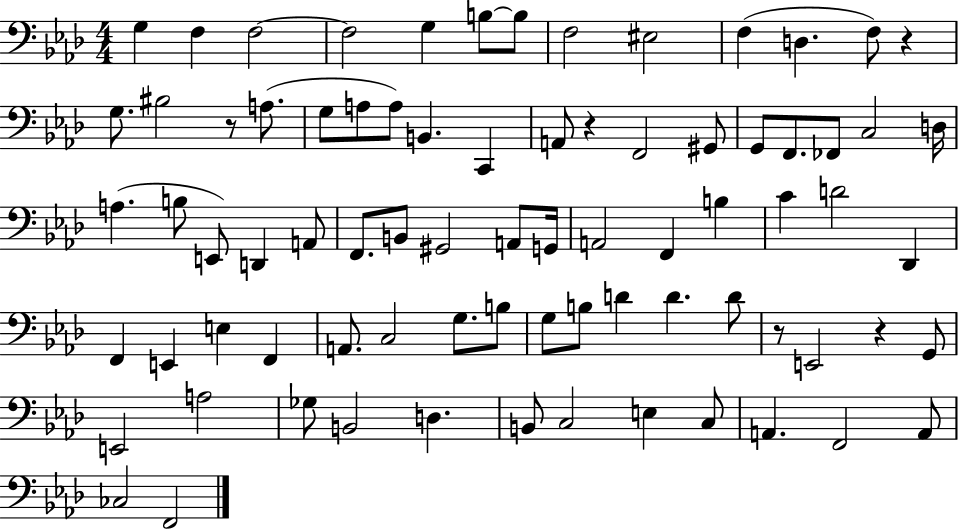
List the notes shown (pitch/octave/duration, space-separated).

G3/q F3/q F3/h F3/h G3/q B3/e B3/e F3/h E#3/h F3/q D3/q. F3/e R/q G3/e. B#3/h R/e A3/e. G3/e A3/e A3/e B2/q. C2/q A2/e R/q F2/h G#2/e G2/e F2/e. Fb2/e C3/h D3/s A3/q. B3/e E2/e D2/q A2/e F2/e. B2/e G#2/h A2/e G2/s A2/h F2/q B3/q C4/q D4/h Db2/q F2/q E2/q E3/q F2/q A2/e. C3/h G3/e. B3/e G3/e B3/e D4/q D4/q. D4/e R/e E2/h R/q G2/e E2/h A3/h Gb3/e B2/h D3/q. B2/e C3/h E3/q C3/e A2/q. F2/h A2/e Cb3/h F2/h